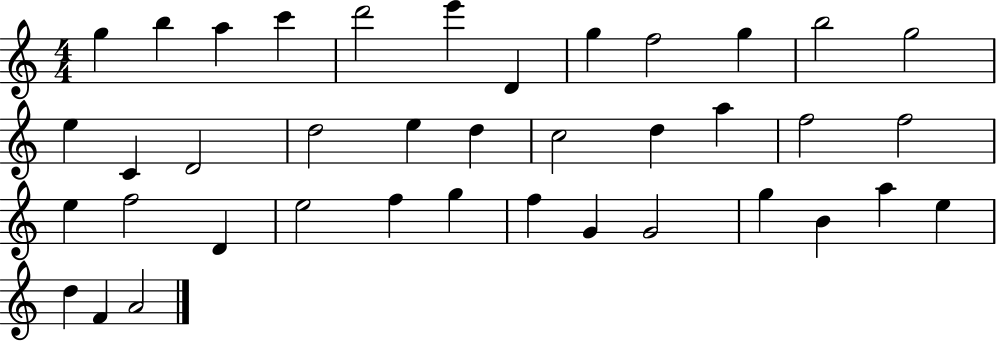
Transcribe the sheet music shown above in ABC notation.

X:1
T:
M:4/4
L:1/8
K:C
g2 b2 a2 c'2 | d'4 e'2 D2 | g2 f4 g2 | b4 g4 |
e2 C2 D4 | d4 e2 d2 | c4 d2 a2 | f4 f4 |
e2 f4 D2 | e4 f2 g2 | f2 G2 G4 | g2 B2 a2 e2 |
d2 F2 A4 |]